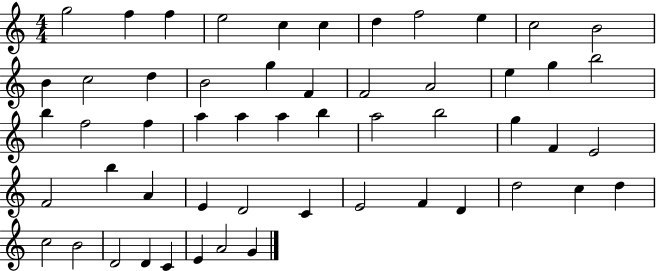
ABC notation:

X:1
T:
M:4/4
L:1/8
K:C
g4 f2 f2 | e4 c2 c2 | d2 f4 e2 | c4 B4 |
B2 c4 d2 | B4 g2 F2 | F4 A4 | e2 g2 b4 |
b2 f4 f2 | a2 a2 a2 b2 | a4 b4 | g2 F2 E4 |
F4 b2 A2 | E2 D4 C2 | E4 F2 D2 | d4 c2 d2 |
c4 B4 | D4 D2 C2 | E2 A4 G2 |]